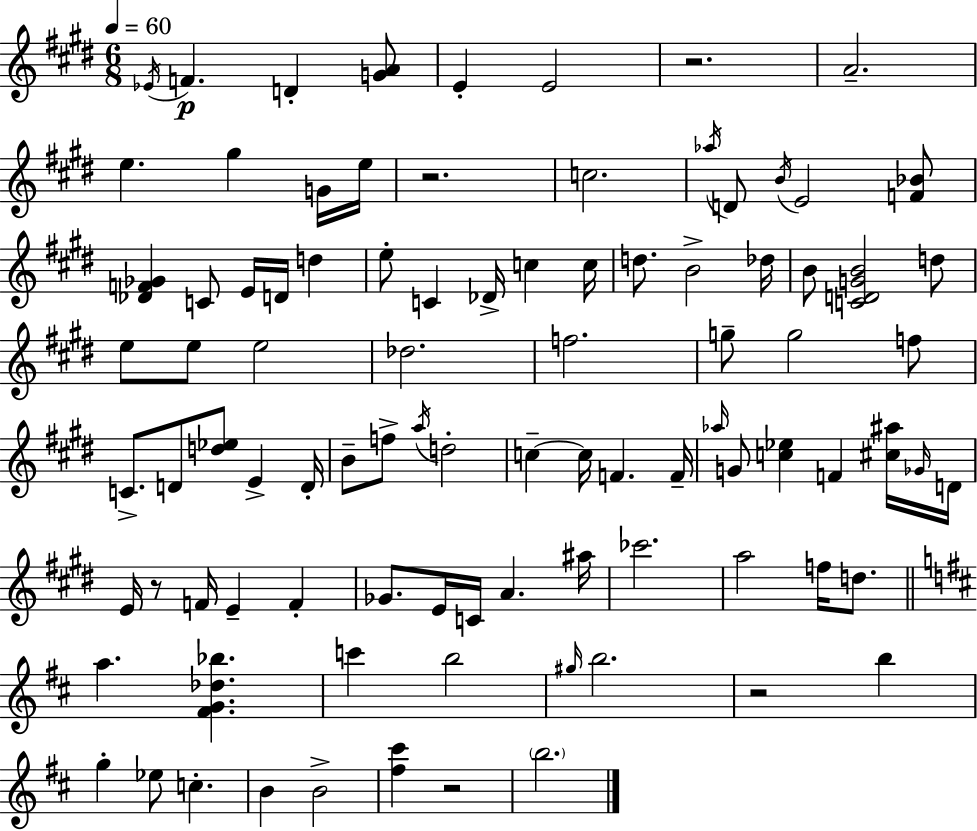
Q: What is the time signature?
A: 6/8